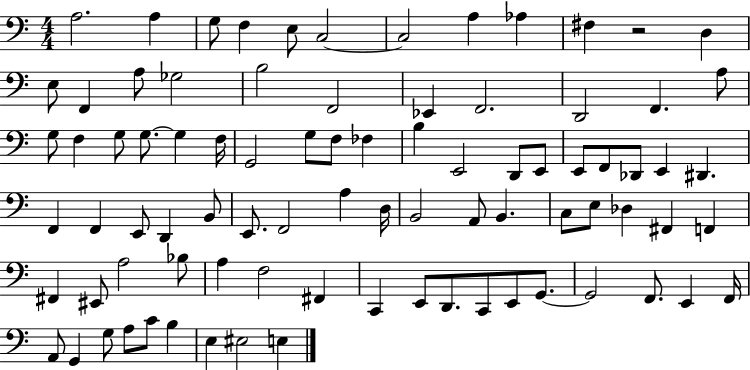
A3/h. A3/q G3/e F3/q E3/e C3/h C3/h A3/q Ab3/q F#3/q R/h D3/q E3/e F2/q A3/e Gb3/h B3/h F2/h Eb2/q F2/h. D2/h F2/q. A3/e G3/e F3/q G3/e G3/e. G3/q F3/s G2/h G3/e F3/e Fb3/q B3/q E2/h D2/e E2/e E2/e F2/e Db2/e E2/q D#2/q. F2/q F2/q E2/e D2/q B2/e E2/e. F2/h A3/q D3/s B2/h A2/e B2/q. C3/e E3/e Db3/q F#2/q F2/q F#2/q E#2/e A3/h Bb3/e A3/q F3/h F#2/q C2/q E2/e D2/e. C2/e E2/e G2/e. G2/h F2/e. E2/q F2/s A2/e G2/q G3/e A3/e C4/e B3/q E3/q E#3/h E3/q